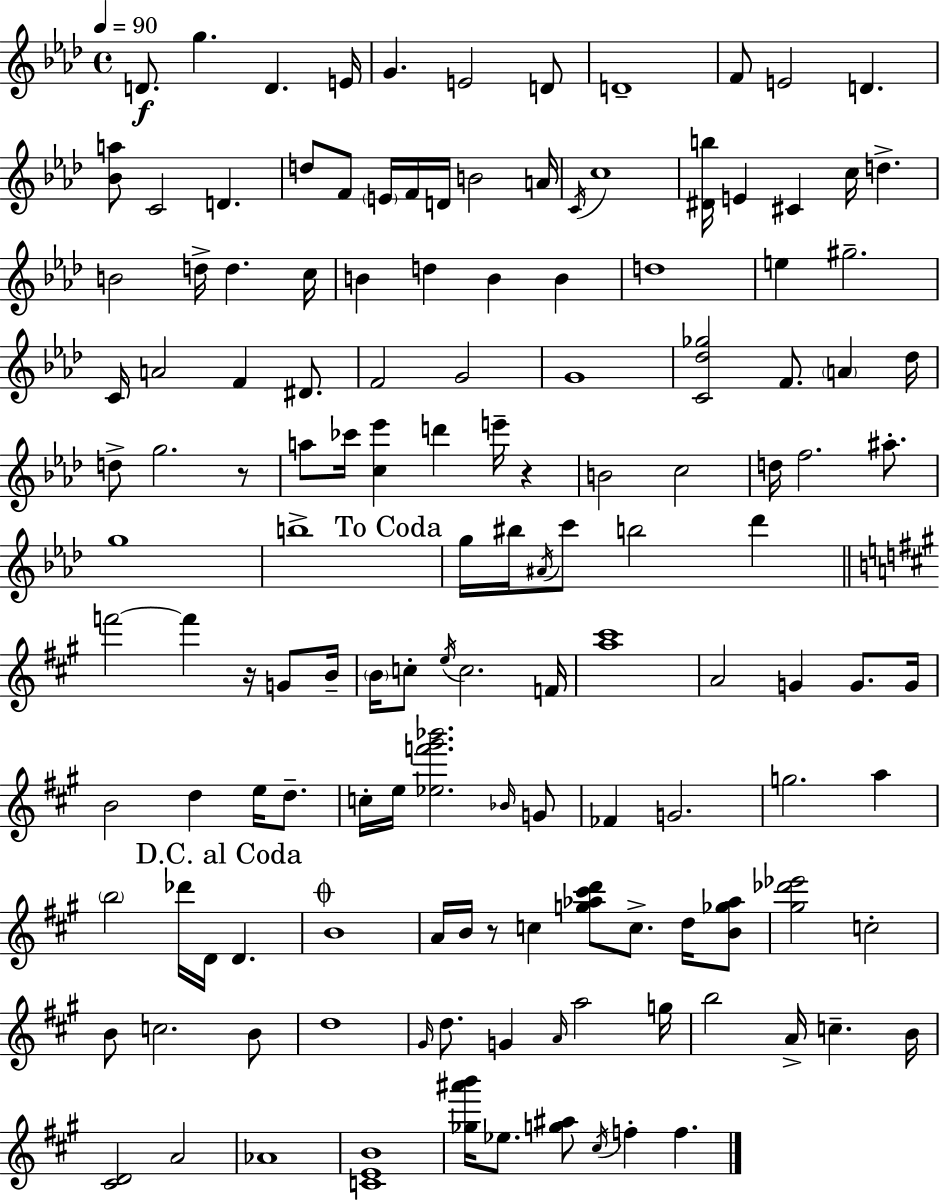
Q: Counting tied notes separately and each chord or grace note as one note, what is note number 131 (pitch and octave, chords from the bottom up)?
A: Eb5